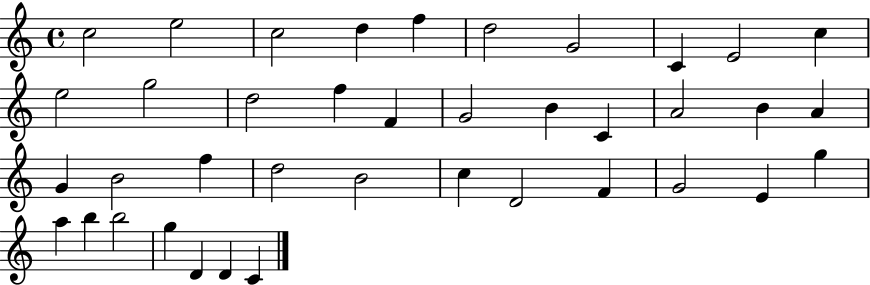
{
  \clef treble
  \time 4/4
  \defaultTimeSignature
  \key c \major
  c''2 e''2 | c''2 d''4 f''4 | d''2 g'2 | c'4 e'2 c''4 | \break e''2 g''2 | d''2 f''4 f'4 | g'2 b'4 c'4 | a'2 b'4 a'4 | \break g'4 b'2 f''4 | d''2 b'2 | c''4 d'2 f'4 | g'2 e'4 g''4 | \break a''4 b''4 b''2 | g''4 d'4 d'4 c'4 | \bar "|."
}